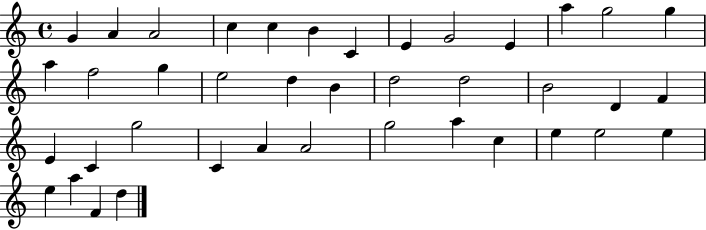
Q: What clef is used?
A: treble